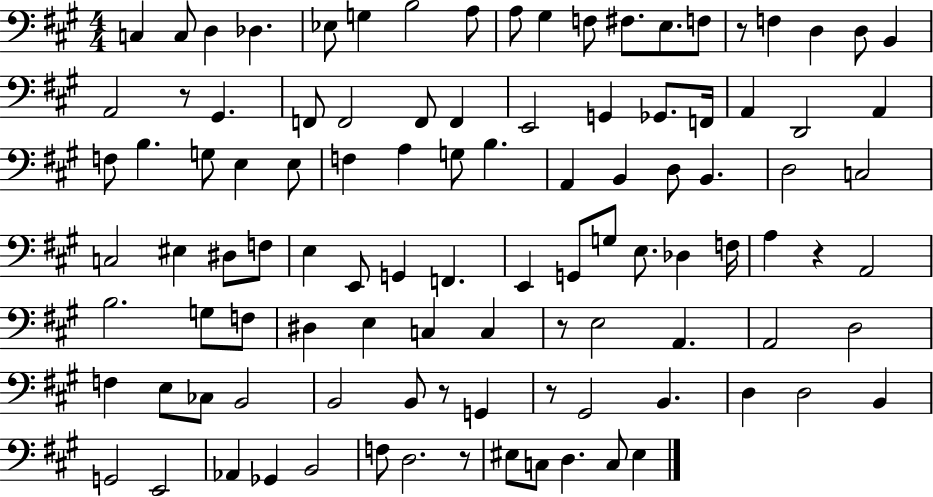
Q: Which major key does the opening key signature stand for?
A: A major